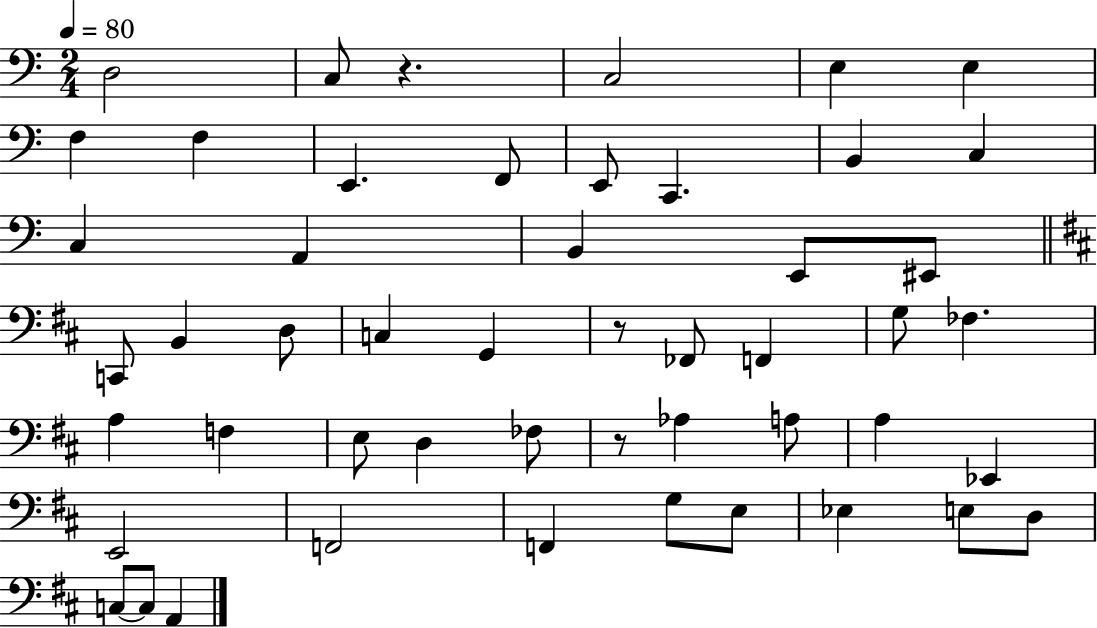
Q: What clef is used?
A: bass